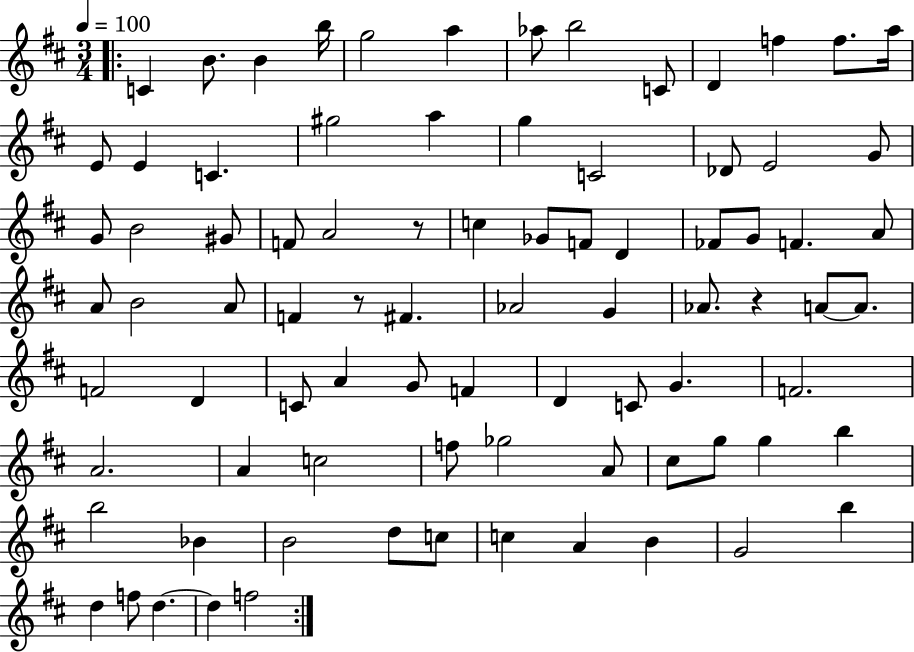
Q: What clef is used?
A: treble